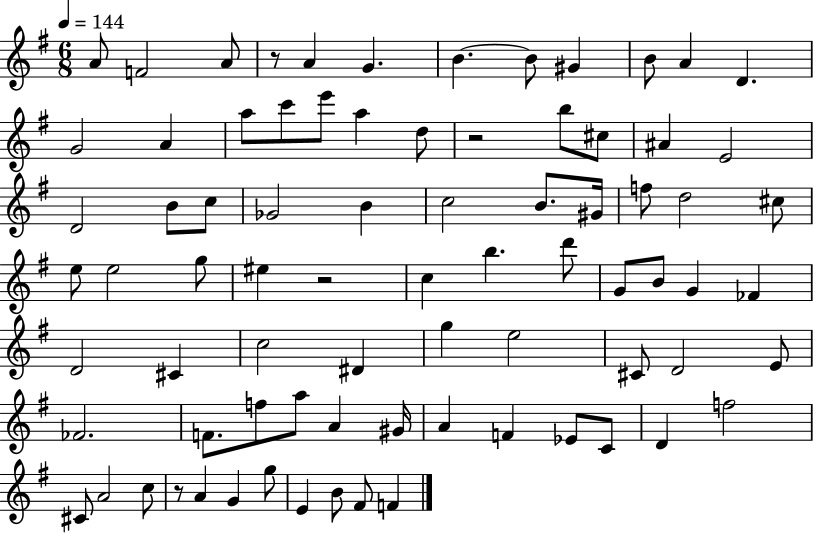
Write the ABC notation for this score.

X:1
T:
M:6/8
L:1/8
Q:1/4=144
K:G
A =F4 A | z A2 G3 | B3- B ^G2 | B A2 D3 |
G4 A2 | a c' e' a2 d | z4 b ^c | ^A2 E4 |
D4 B c | _G4 B2 | c4 B3/2 ^G/2 | =f d4 ^c |
e e4 g | ^e2 z4 | c2 b3 d' | G B G2 _F2 |
D4 ^C2 | c4 ^D2 | g2 e4 | ^C D4 E |
_F6 | =F3/2 =f a A2 ^G/2 | A2 =F2 _E C | D2 =f4 |
^C A4 =c | z A2 G2 g | E2 B F =F2 |]